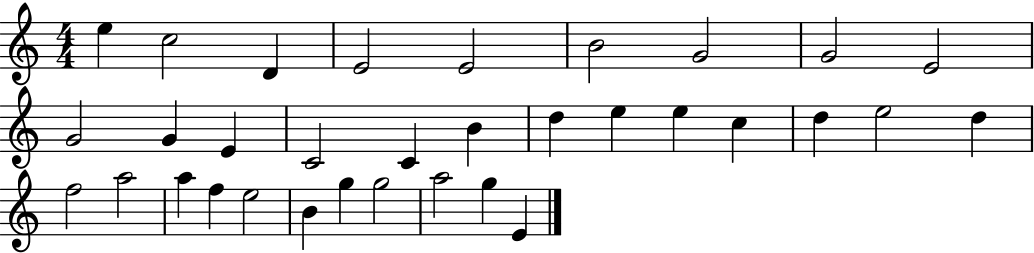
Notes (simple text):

E5/q C5/h D4/q E4/h E4/h B4/h G4/h G4/h E4/h G4/h G4/q E4/q C4/h C4/q B4/q D5/q E5/q E5/q C5/q D5/q E5/h D5/q F5/h A5/h A5/q F5/q E5/h B4/q G5/q G5/h A5/h G5/q E4/q